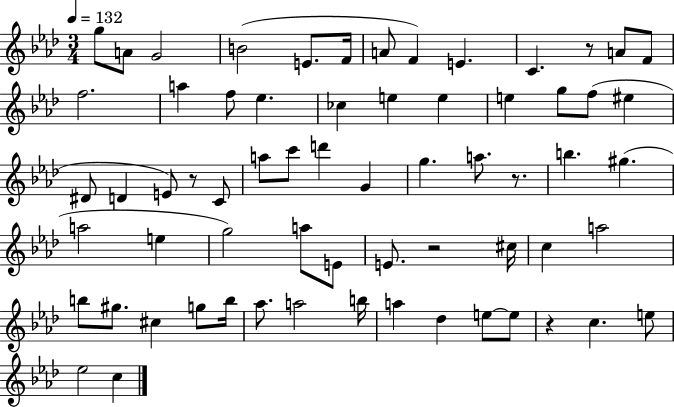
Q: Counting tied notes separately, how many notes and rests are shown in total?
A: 65